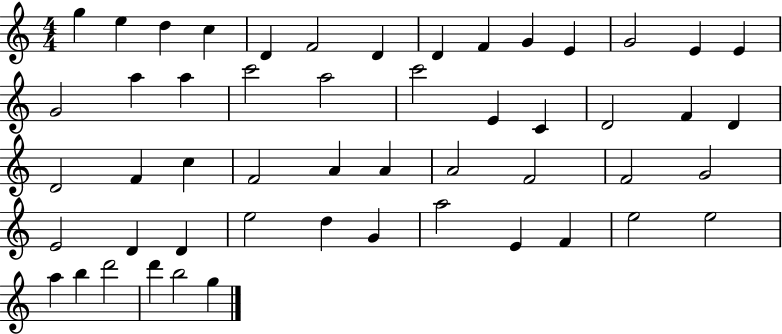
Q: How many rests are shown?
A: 0